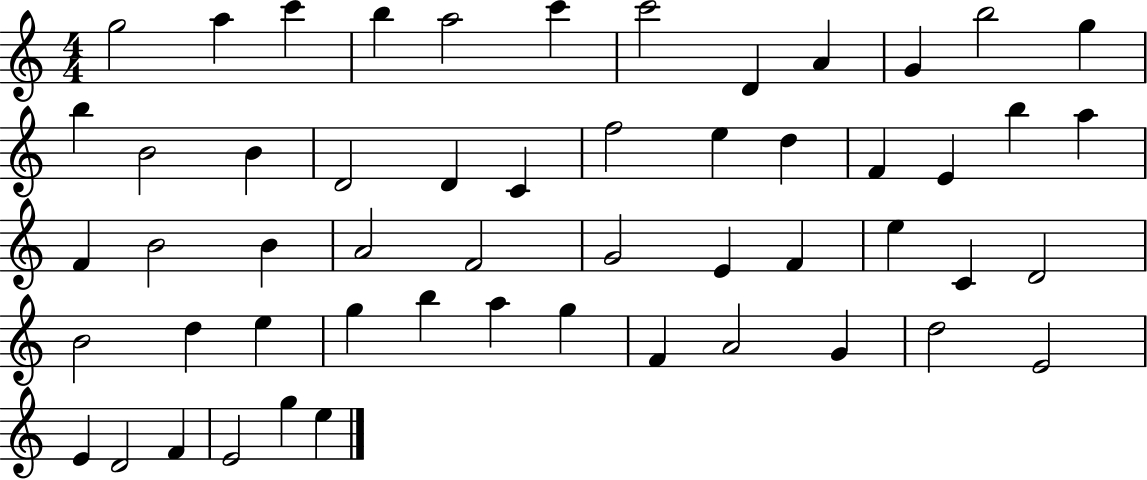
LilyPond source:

{
  \clef treble
  \numericTimeSignature
  \time 4/4
  \key c \major
  g''2 a''4 c'''4 | b''4 a''2 c'''4 | c'''2 d'4 a'4 | g'4 b''2 g''4 | \break b''4 b'2 b'4 | d'2 d'4 c'4 | f''2 e''4 d''4 | f'4 e'4 b''4 a''4 | \break f'4 b'2 b'4 | a'2 f'2 | g'2 e'4 f'4 | e''4 c'4 d'2 | \break b'2 d''4 e''4 | g''4 b''4 a''4 g''4 | f'4 a'2 g'4 | d''2 e'2 | \break e'4 d'2 f'4 | e'2 g''4 e''4 | \bar "|."
}